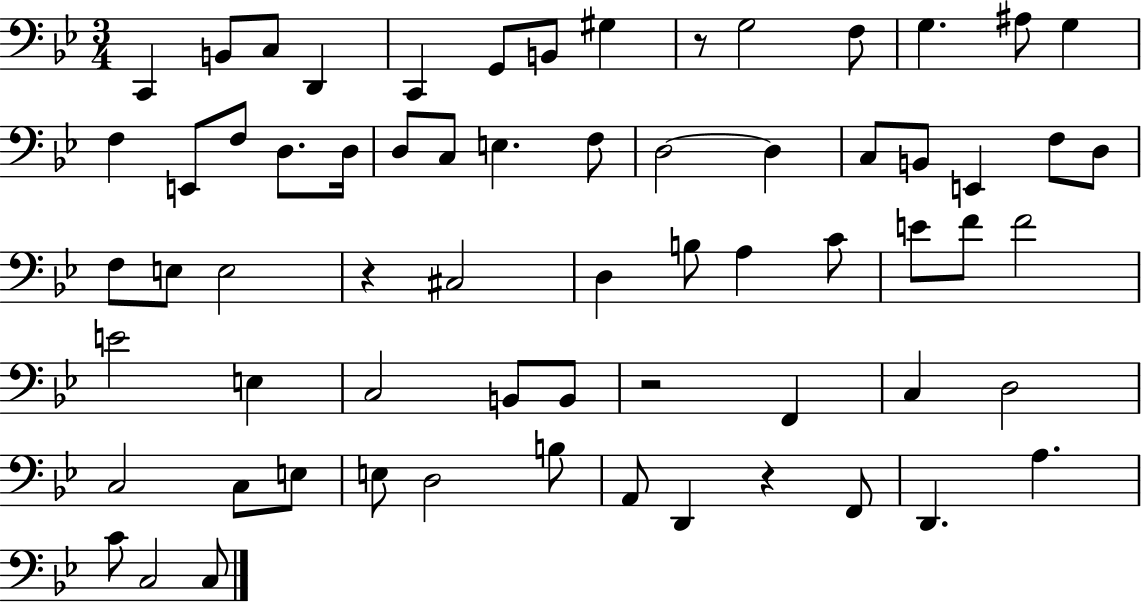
X:1
T:
M:3/4
L:1/8
K:Bb clef=bass
C,,2 =B,, C, D,,2 | C,,2 G,, =B,, ^G,2 | z G,4 F, | G,3 ^A, G,2 |
F,2 =E,, F, D,3/2 D,/2 | D, C, =E,3 F, | D,4- D,2 | C, =B,, =E,,2 F, D, |
F, =E, =E,4 | z2 ^C,4 | D,2 =B, A,2 C | =E F F4 |
=E4 =E,2 | C,4 =B,, =B,, | z4 F,,2 | C,2 D,4 |
C,4 C, =E, | =E, D,4 =B, | A,, D,,2 z2 F,, | D,,3 A,3 |
C C,4 C, |]